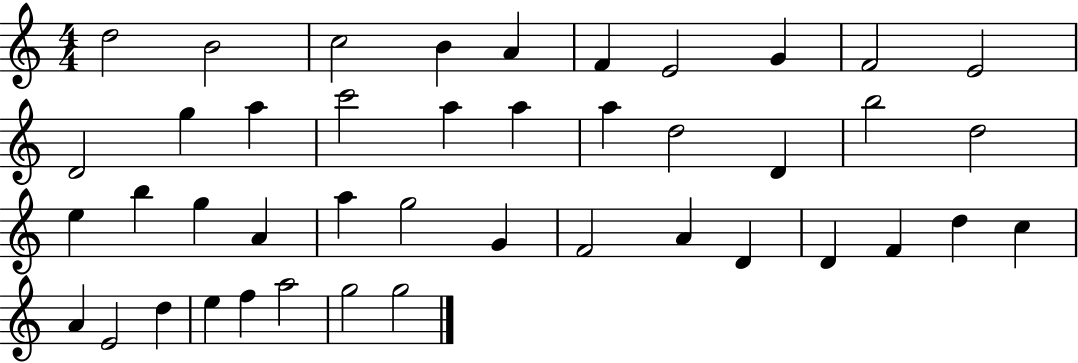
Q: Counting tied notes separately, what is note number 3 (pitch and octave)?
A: C5